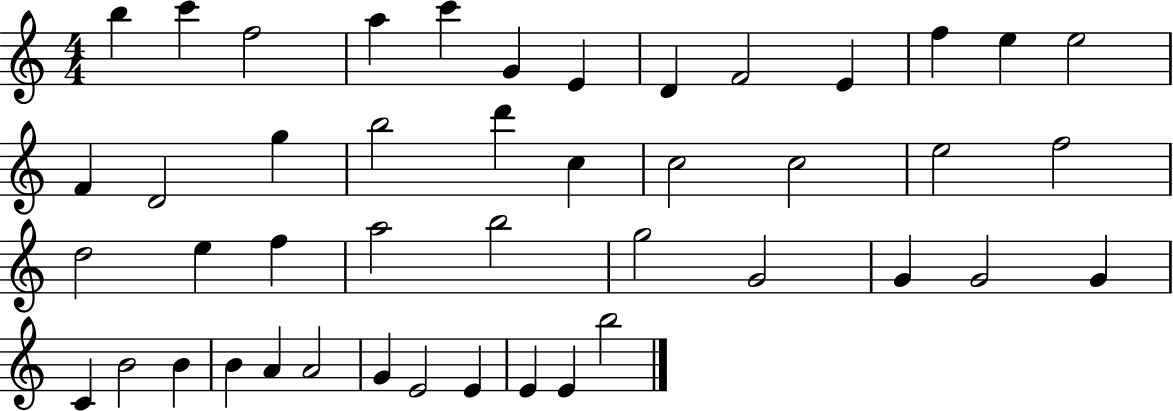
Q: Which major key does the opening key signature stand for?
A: C major